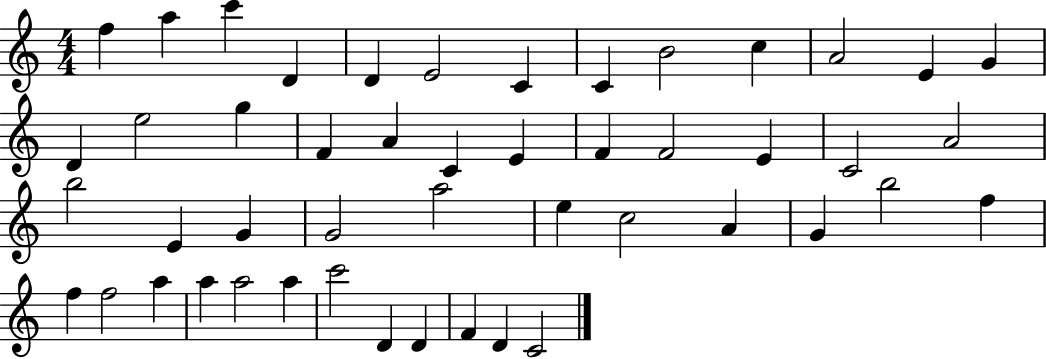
F5/q A5/q C6/q D4/q D4/q E4/h C4/q C4/q B4/h C5/q A4/h E4/q G4/q D4/q E5/h G5/q F4/q A4/q C4/q E4/q F4/q F4/h E4/q C4/h A4/h B5/h E4/q G4/q G4/h A5/h E5/q C5/h A4/q G4/q B5/h F5/q F5/q F5/h A5/q A5/q A5/h A5/q C6/h D4/q D4/q F4/q D4/q C4/h